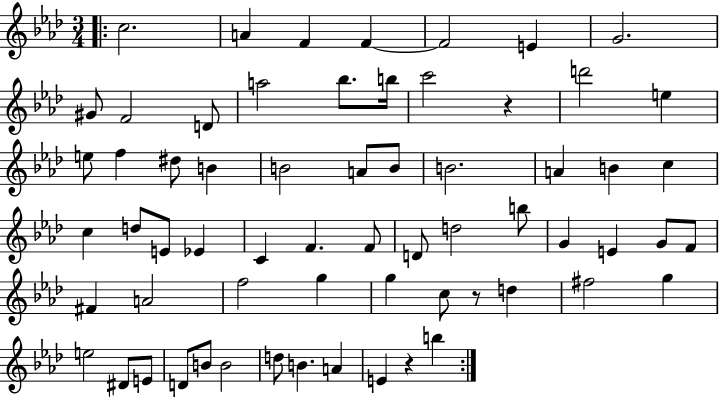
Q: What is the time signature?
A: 3/4